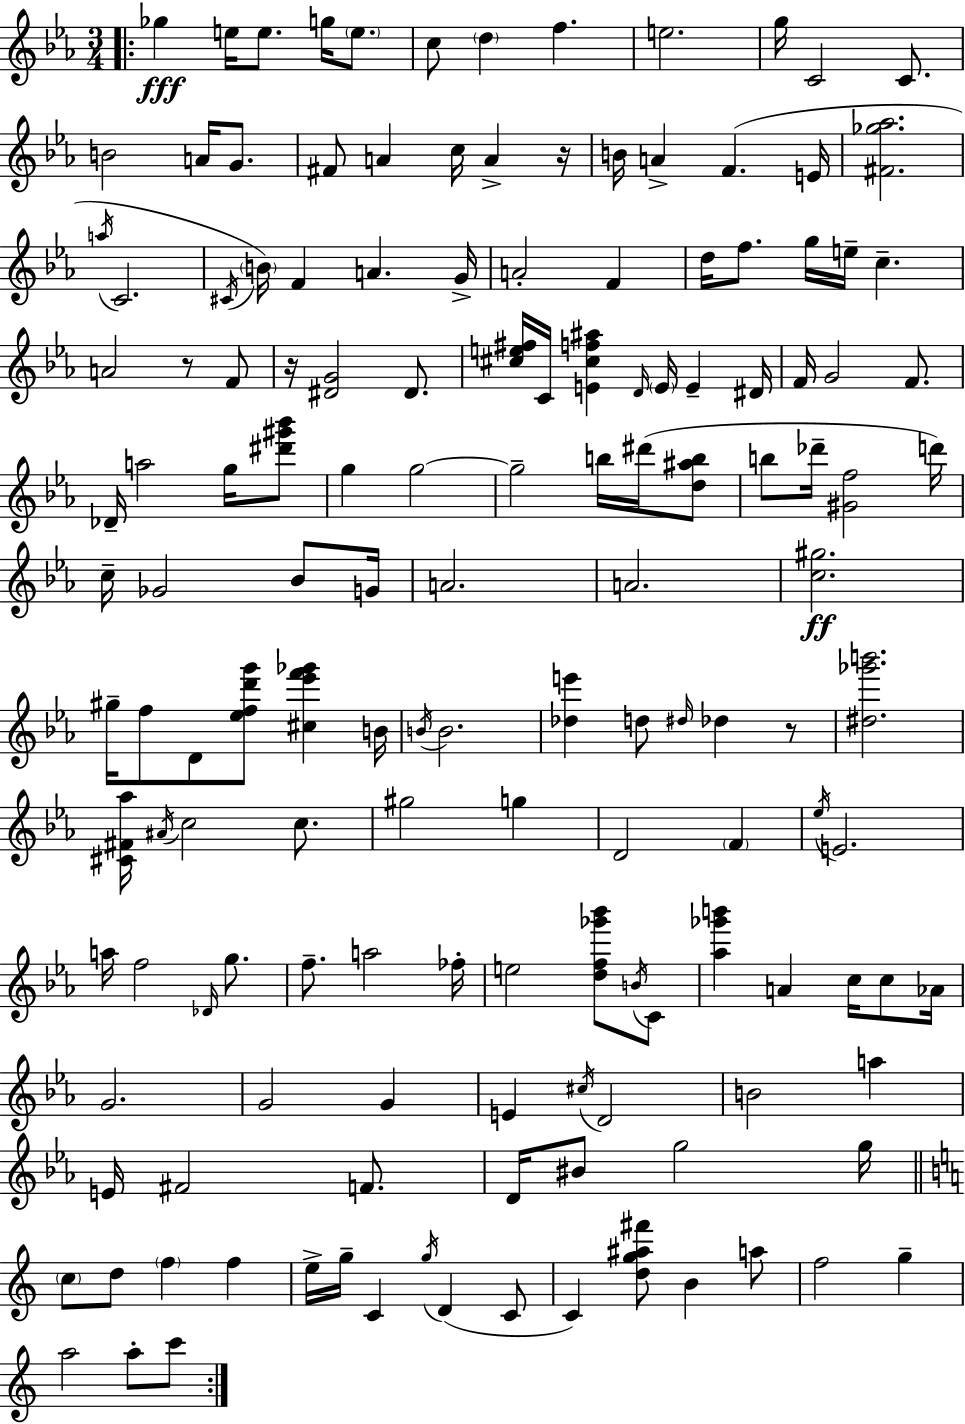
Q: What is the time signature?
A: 3/4